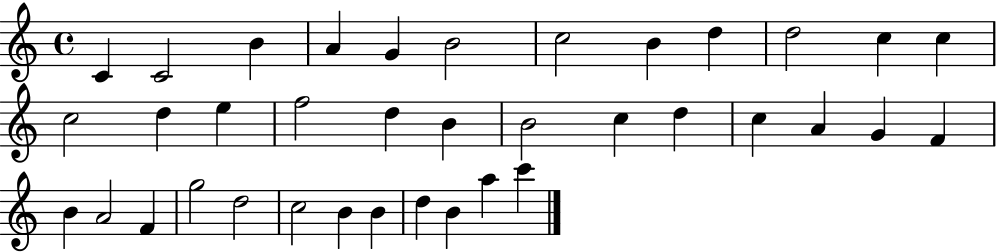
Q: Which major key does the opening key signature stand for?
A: C major